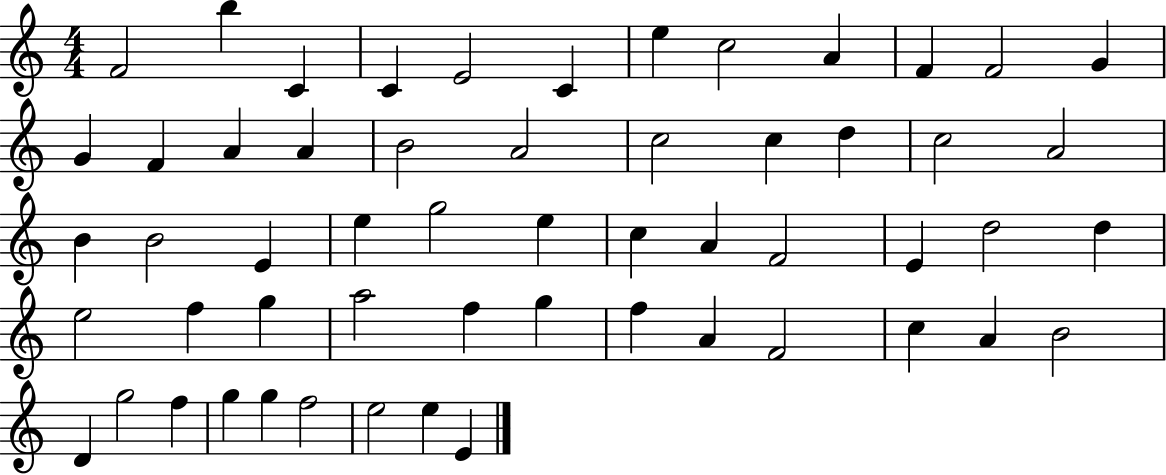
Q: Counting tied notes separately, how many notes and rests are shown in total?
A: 56